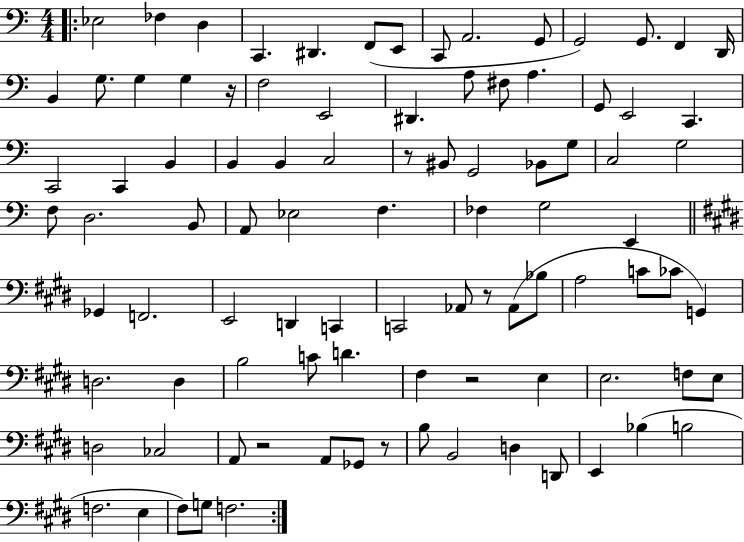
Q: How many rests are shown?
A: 6